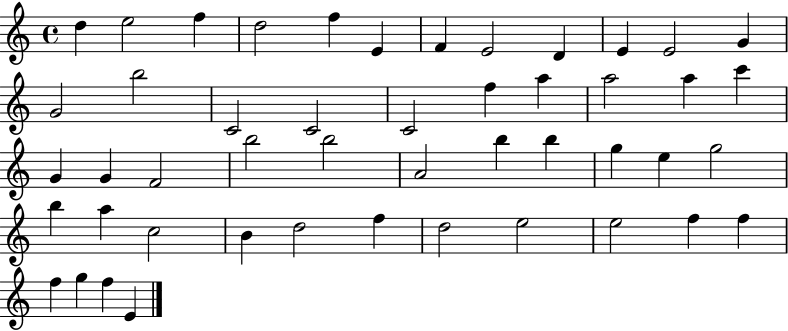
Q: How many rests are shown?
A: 0